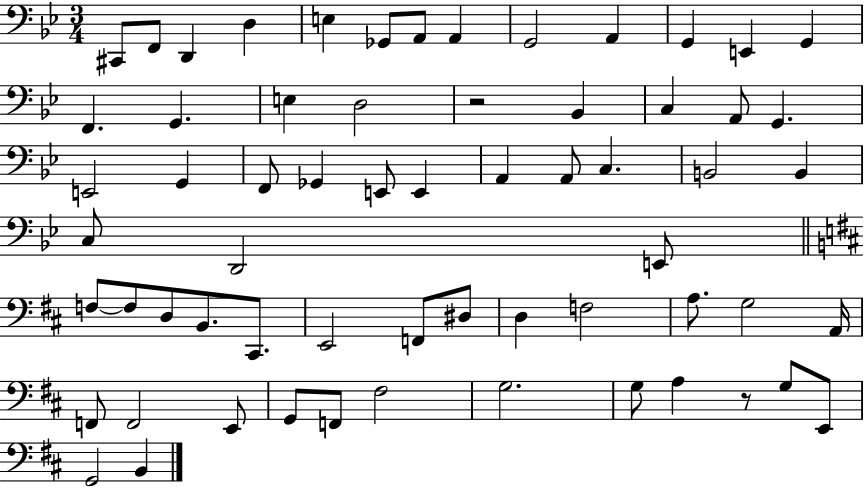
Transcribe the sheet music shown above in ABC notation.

X:1
T:
M:3/4
L:1/8
K:Bb clef=bass
^C,, F,, D,,2 D,2 | =E,2 _G,, A,, A,,2 | G,,4 A,,2 | G,,2 =E,,2 G,,2 |
F,,3 G,,3 | =E,2 D,4 | z4 B,,2 | C,2 A,, G,,3 |
=E,,4 G,,2 | F,, _G,,2 =E,, =E,,2 | A,,2 A,, C,3 | =B,,4 =B,,2 |
C, D,,4 =E,, ||
K:D clef=bass
=F,- =F, D, B,,3/2 C,,3/2 | E,,4 =F,, ^D, | D,2 =F,4 | A,3/2 G,4 A,,/2 |
=F,, =F,,4 E,, | G,, =F,, ^F,4 | G,6 | G, A,2 z G, E,, |
G,,4 B,,2 |]